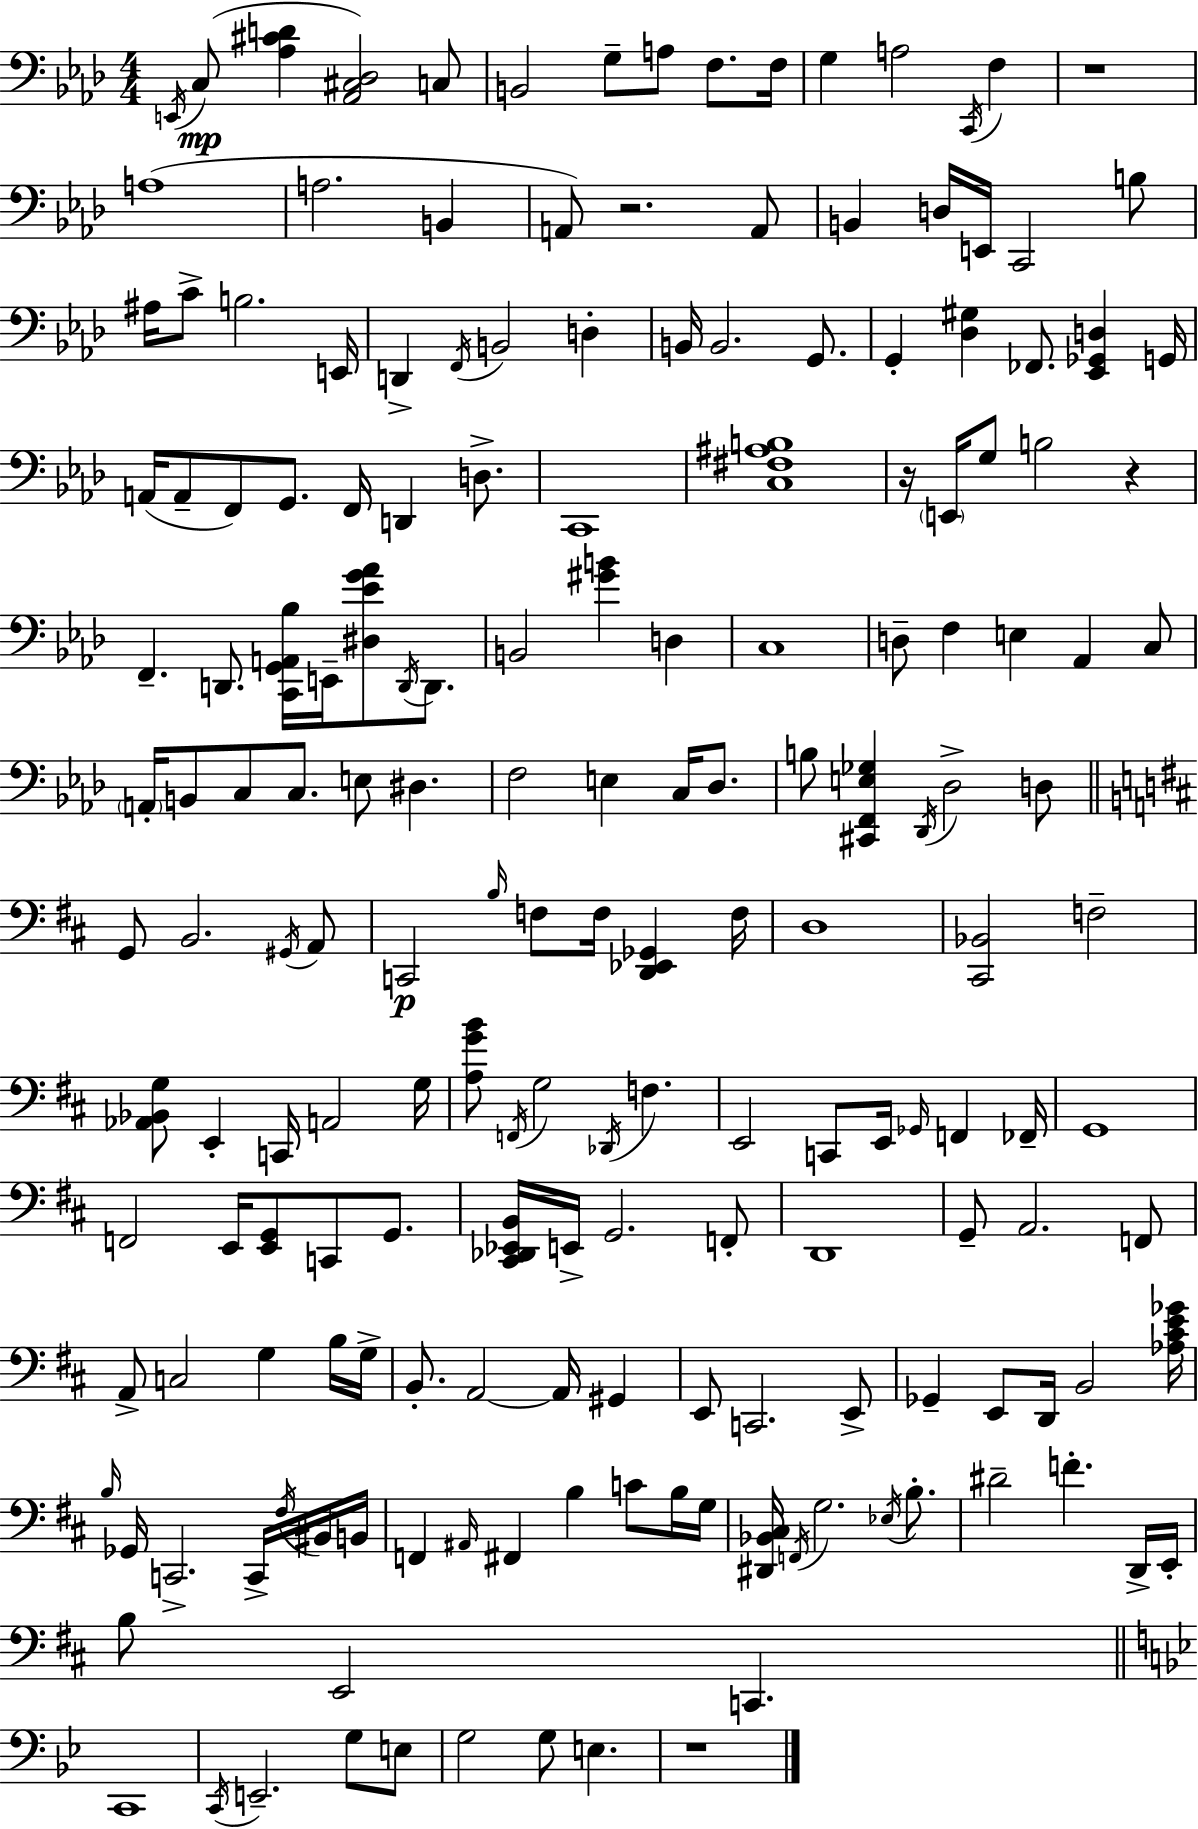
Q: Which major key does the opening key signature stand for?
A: Ab major